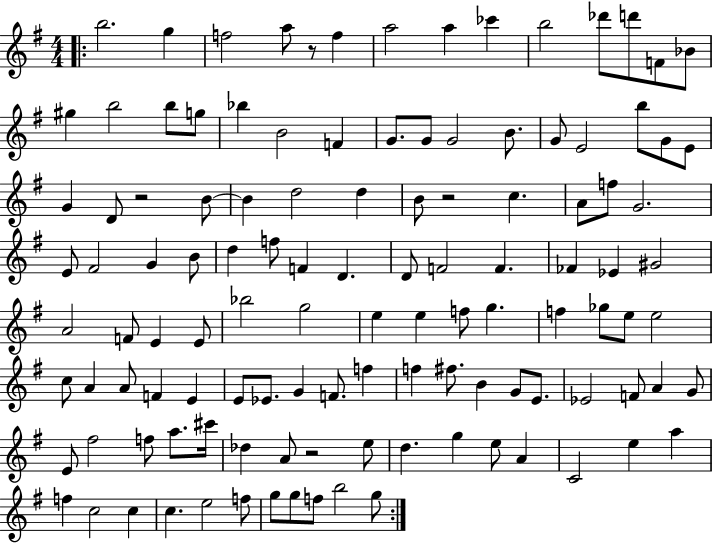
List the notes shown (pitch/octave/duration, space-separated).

B5/h. G5/q F5/h A5/e R/e F5/q A5/h A5/q Cb6/q B5/h Db6/e D6/e F4/e Bb4/e G#5/q B5/h B5/e G5/e Bb5/q B4/h F4/q G4/e. G4/e G4/h B4/e. G4/e E4/h B5/e G4/e E4/e G4/q D4/e R/h B4/e B4/q D5/h D5/q B4/e R/h C5/q. A4/e F5/e G4/h. E4/e F#4/h G4/q B4/e D5/q F5/e F4/q D4/q. D4/e F4/h F4/q. Fb4/q Eb4/q G#4/h A4/h F4/e E4/q E4/e Bb5/h G5/h E5/q E5/q F5/e G5/q. F5/q Gb5/e E5/e E5/h C5/e A4/q A4/e F4/q E4/q E4/e Eb4/e. G4/q F4/e. F5/q F5/q F#5/e. B4/q G4/e E4/e. Eb4/h F4/e A4/q G4/e E4/e F#5/h F5/e A5/e. C#6/s Db5/q A4/e R/h E5/e D5/q. G5/q E5/e A4/q C4/h E5/q A5/q F5/q C5/h C5/q C5/q. E5/h F5/e G5/e G5/e F5/e B5/h G5/e